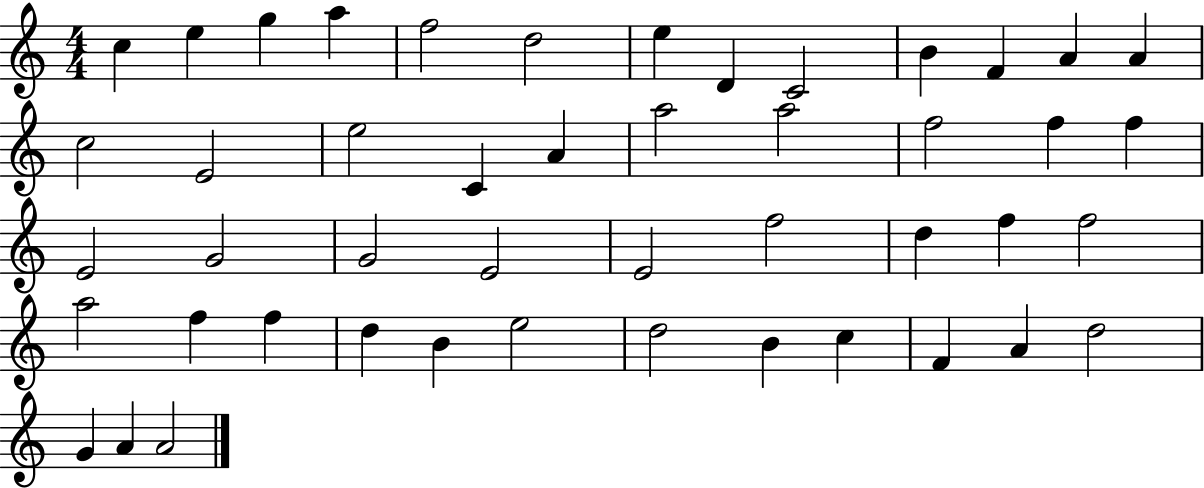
X:1
T:
M:4/4
L:1/8
K:C
c2 e2 g2 a2 | f4 d4 | e2 D2 C4 | B2 F2 A2 A2 |
c4 E4 | e4 C2 A2 | a4 a4 | f4 f2 f2 |
E4 G4 | G4 E4 | E4 f4 | d2 f2 f4 |
a4 f2 f2 | d2 B2 e4 | d4 B2 c2 | F2 A2 d4 |
G2 A2 A4 |]